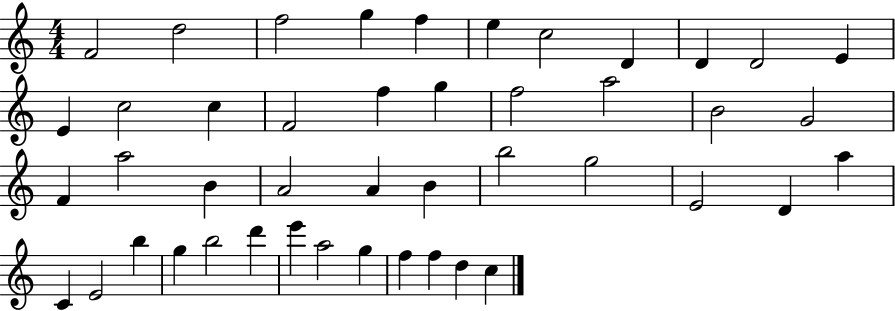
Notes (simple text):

F4/h D5/h F5/h G5/q F5/q E5/q C5/h D4/q D4/q D4/h E4/q E4/q C5/h C5/q F4/h F5/q G5/q F5/h A5/h B4/h G4/h F4/q A5/h B4/q A4/h A4/q B4/q B5/h G5/h E4/h D4/q A5/q C4/q E4/h B5/q G5/q B5/h D6/q E6/q A5/h G5/q F5/q F5/q D5/q C5/q